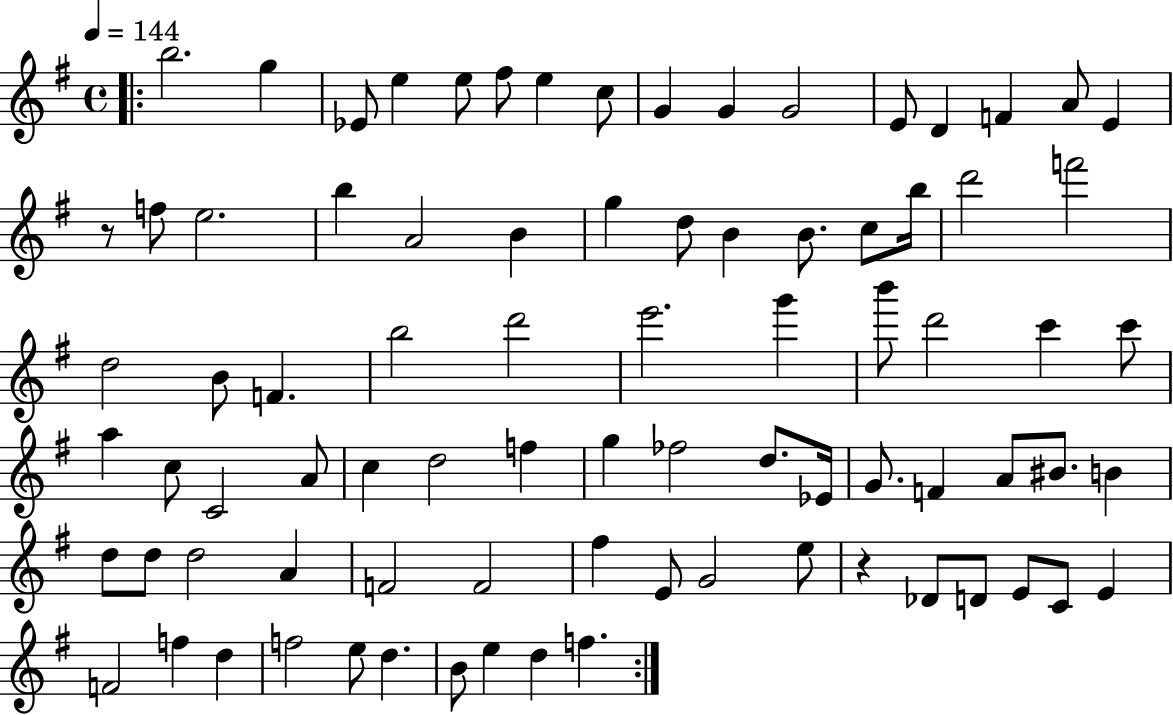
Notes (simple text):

B5/h. G5/q Eb4/e E5/q E5/e F#5/e E5/q C5/e G4/q G4/q G4/h E4/e D4/q F4/q A4/e E4/q R/e F5/e E5/h. B5/q A4/h B4/q G5/q D5/e B4/q B4/e. C5/e B5/s D6/h F6/h D5/h B4/e F4/q. B5/h D6/h E6/h. G6/q B6/e D6/h C6/q C6/e A5/q C5/e C4/h A4/e C5/q D5/h F5/q G5/q Fb5/h D5/e. Eb4/s G4/e. F4/q A4/e B#4/e. B4/q D5/e D5/e D5/h A4/q F4/h F4/h F#5/q E4/e G4/h E5/e R/q Db4/e D4/e E4/e C4/e E4/q F4/h F5/q D5/q F5/h E5/e D5/q. B4/e E5/q D5/q F5/q.